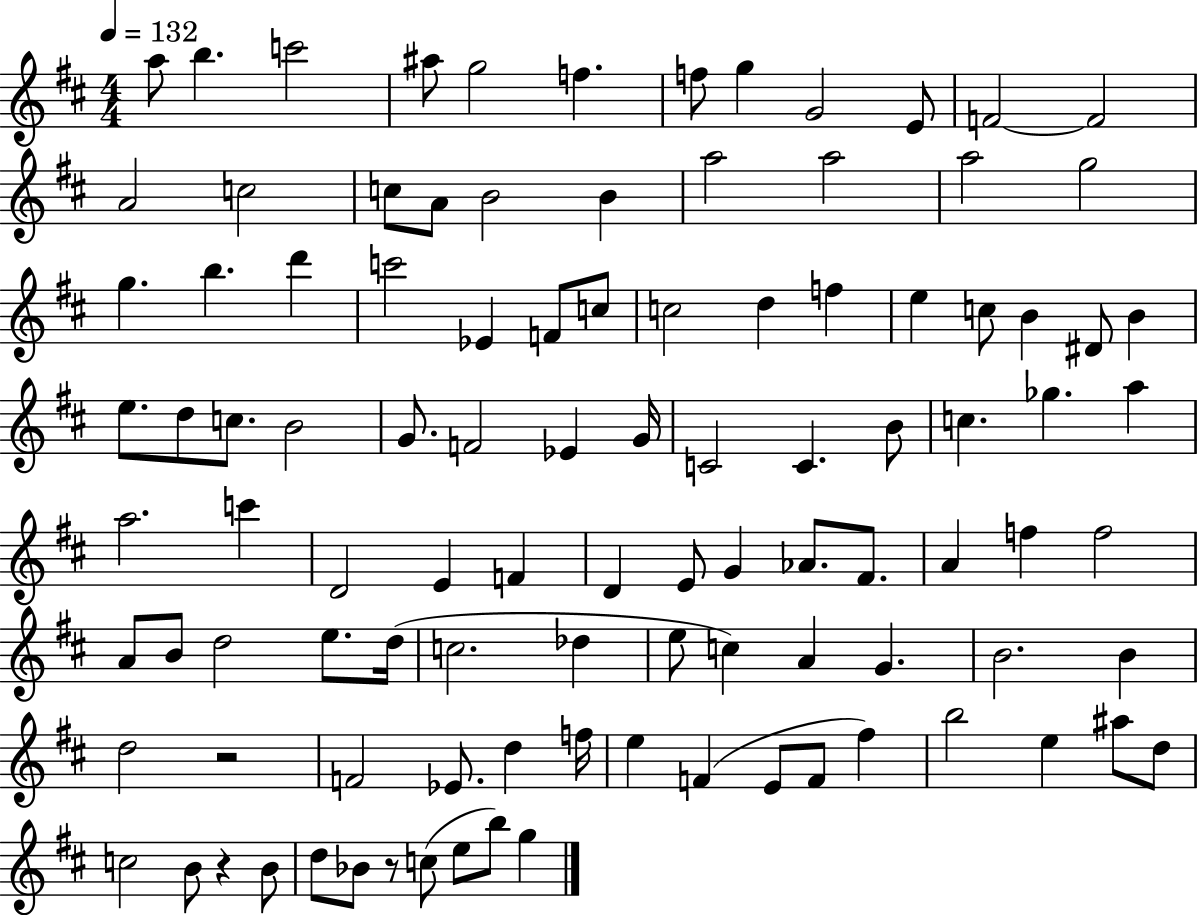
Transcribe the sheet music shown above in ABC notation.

X:1
T:
M:4/4
L:1/8
Q:1/4=132
K:D
a b3 =c'4 | ^a g4 =f3 | =f g2 G4 E | =F4- =F4 |
A4 =c4 | =c A B4 B2 | a4 a4 | a4 g4 |
g3 b3 d'2 | =c'4 _E2 =F =c | =c4 d2 =f2 | e2 =c B2 ^D B2 |
e3/2 d =c3/2 B4 | G3/2 =F4 _E2 G/2 | =C4 =C3 B | =c3 _g3 a2 |
a6 =c'2 | D4 E2 =F2 | D2 E G2 _A3/2 F3/2 | A2 =f2 =f4 |
A B d4 e3/2 (d/2 | =c6 _d2 | e =c2) A2 G3 | B6 B2 |
d4 z4 | =F4 _E3/2 d2 =f/2 | e2 (=F2 E =F ^f2) | b4 e2 ^a d |
=c4 B z2 B | d _B z (=c e =b) g2 |]